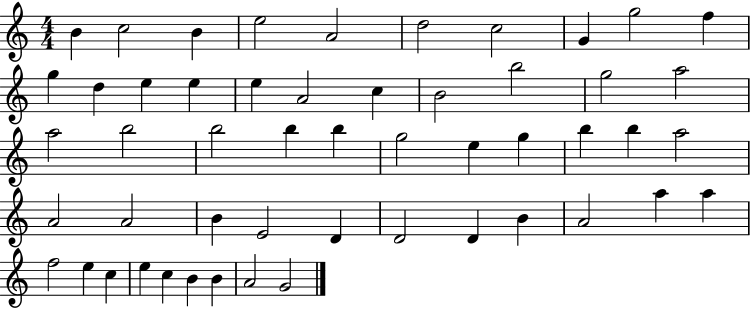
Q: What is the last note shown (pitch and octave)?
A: G4